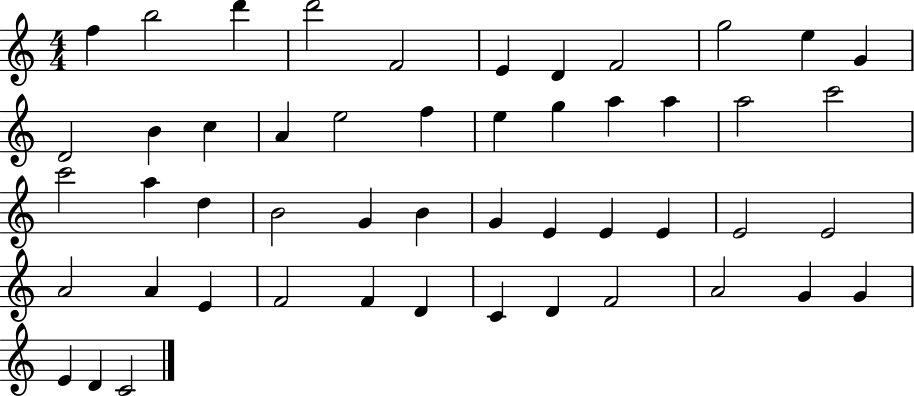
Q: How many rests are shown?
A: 0